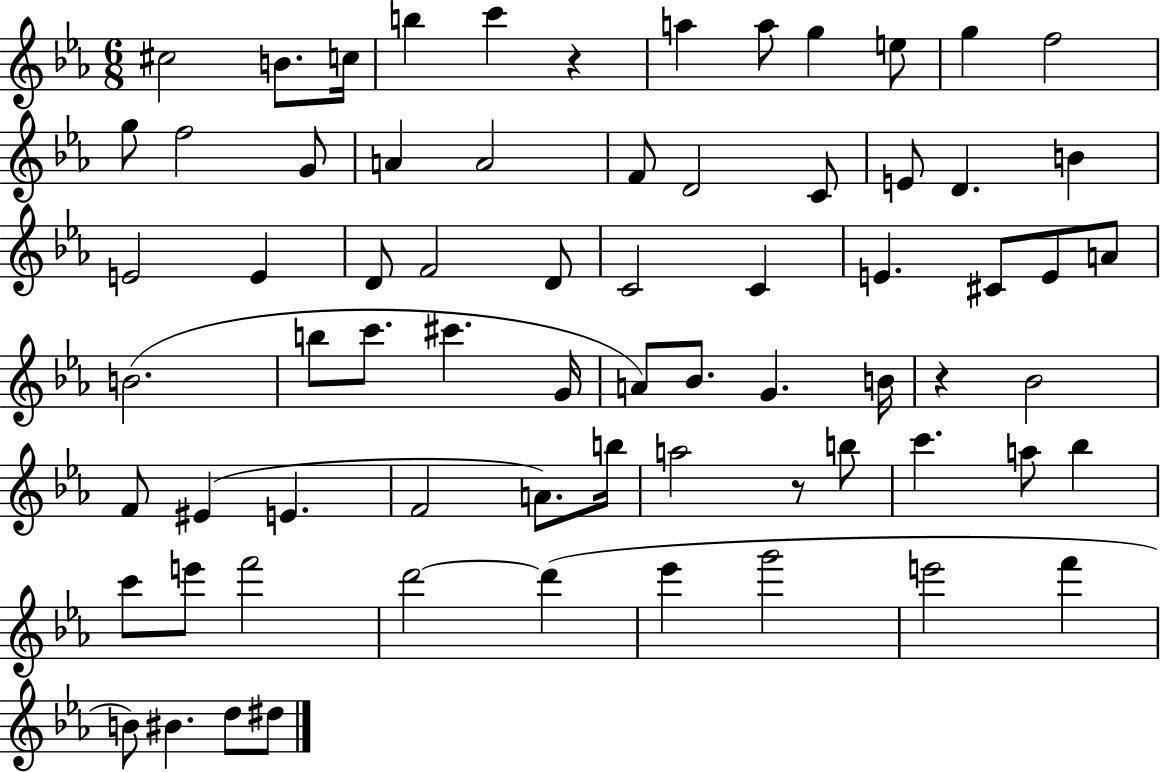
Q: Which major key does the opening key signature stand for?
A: Eb major